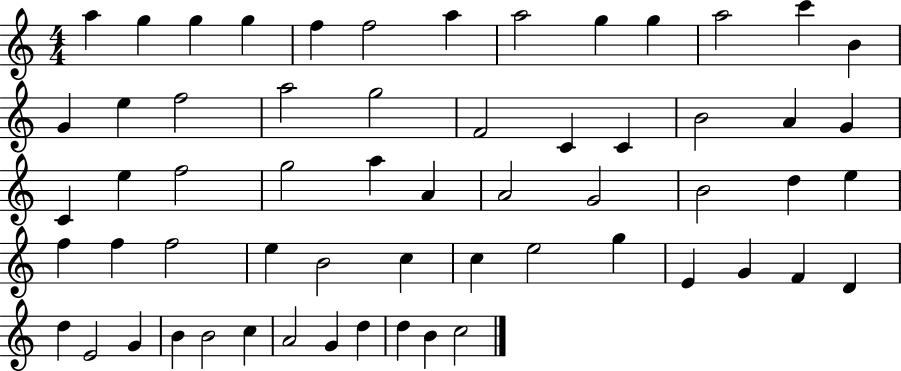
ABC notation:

X:1
T:
M:4/4
L:1/8
K:C
a2 g2 g2 g2 | f2 f4 a2 | a4 g2 g2 | a4 c'2 B2 |
G2 e2 f4 | a4 g4 | F4 C2 C2 | B4 A2 G2 |
C2 e2 f4 | g4 a2 A2 | A4 G4 | B4 d2 e2 |
f2 f2 f4 | e2 B4 c2 | c2 e4 g2 | E2 G2 F2 D2 |
d2 E4 G2 | B2 B4 c2 | A4 G2 d2 | d2 B2 c4 |]